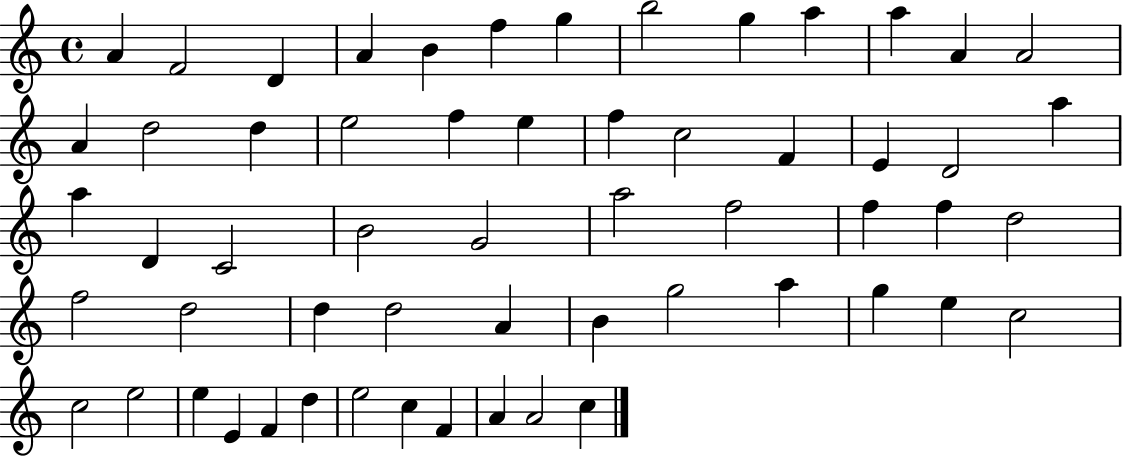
A4/q F4/h D4/q A4/q B4/q F5/q G5/q B5/h G5/q A5/q A5/q A4/q A4/h A4/q D5/h D5/q E5/h F5/q E5/q F5/q C5/h F4/q E4/q D4/h A5/q A5/q D4/q C4/h B4/h G4/h A5/h F5/h F5/q F5/q D5/h F5/h D5/h D5/q D5/h A4/q B4/q G5/h A5/q G5/q E5/q C5/h C5/h E5/h E5/q E4/q F4/q D5/q E5/h C5/q F4/q A4/q A4/h C5/q